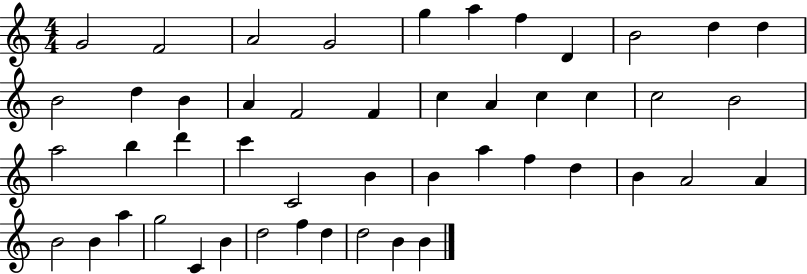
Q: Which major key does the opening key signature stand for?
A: C major